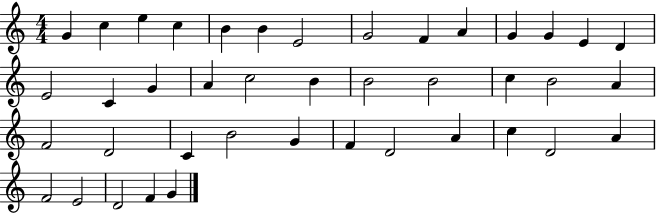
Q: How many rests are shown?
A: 0